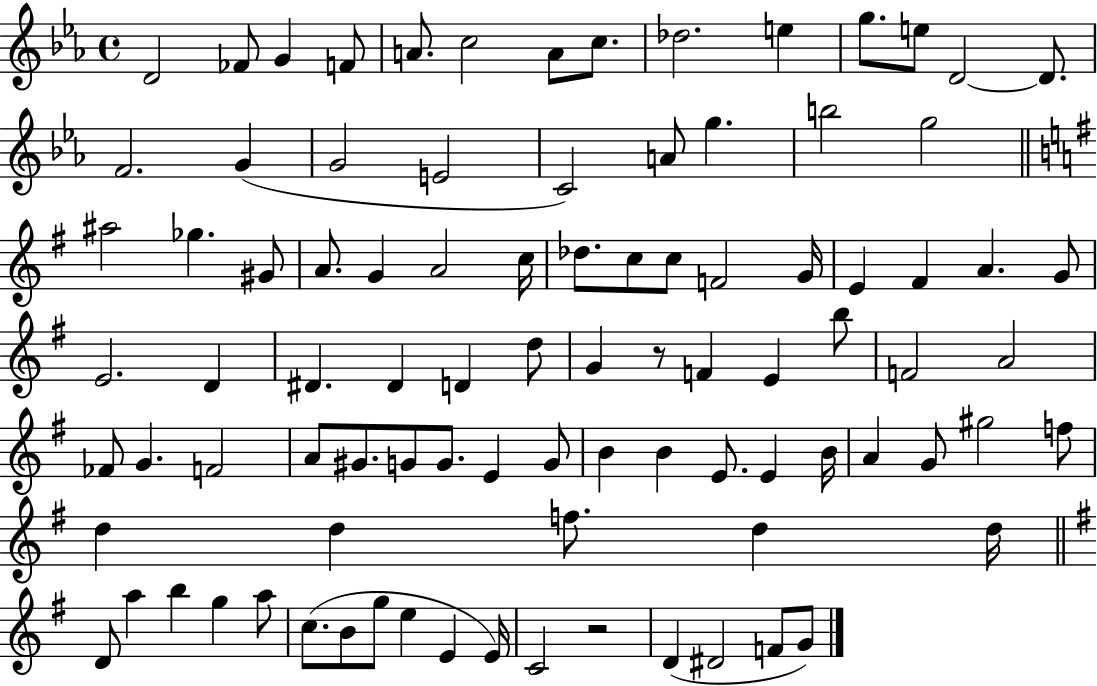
{
  \clef treble
  \time 4/4
  \defaultTimeSignature
  \key ees \major
  d'2 fes'8 g'4 f'8 | a'8. c''2 a'8 c''8. | des''2. e''4 | g''8. e''8 d'2~ d'8. | \break f'2. g'4( | g'2 e'2 | c'2) a'8 g''4. | b''2 g''2 | \break \bar "||" \break \key g \major ais''2 ges''4. gis'8 | a'8. g'4 a'2 c''16 | des''8. c''8 c''8 f'2 g'16 | e'4 fis'4 a'4. g'8 | \break e'2. d'4 | dis'4. dis'4 d'4 d''8 | g'4 r8 f'4 e'4 b''8 | f'2 a'2 | \break fes'8 g'4. f'2 | a'8 gis'8. g'8 g'8. e'4 g'8 | b'4 b'4 e'8. e'4 b'16 | a'4 g'8 gis''2 f''8 | \break d''4 d''4 f''8. d''4 d''16 | \bar "||" \break \key e \minor d'8 a''4 b''4 g''4 a''8 | c''8.( b'8 g''8 e''4 e'4 e'16) | c'2 r2 | d'4( dis'2 f'8 g'8) | \break \bar "|."
}